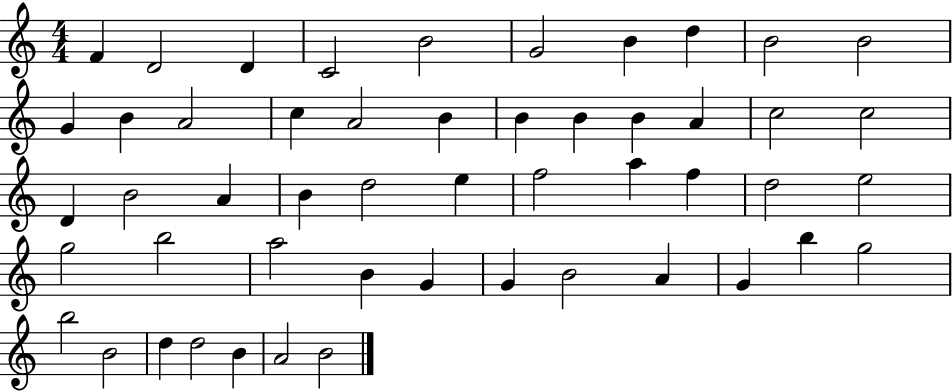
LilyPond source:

{
  \clef treble
  \numericTimeSignature
  \time 4/4
  \key c \major
  f'4 d'2 d'4 | c'2 b'2 | g'2 b'4 d''4 | b'2 b'2 | \break g'4 b'4 a'2 | c''4 a'2 b'4 | b'4 b'4 b'4 a'4 | c''2 c''2 | \break d'4 b'2 a'4 | b'4 d''2 e''4 | f''2 a''4 f''4 | d''2 e''2 | \break g''2 b''2 | a''2 b'4 g'4 | g'4 b'2 a'4 | g'4 b''4 g''2 | \break b''2 b'2 | d''4 d''2 b'4 | a'2 b'2 | \bar "|."
}